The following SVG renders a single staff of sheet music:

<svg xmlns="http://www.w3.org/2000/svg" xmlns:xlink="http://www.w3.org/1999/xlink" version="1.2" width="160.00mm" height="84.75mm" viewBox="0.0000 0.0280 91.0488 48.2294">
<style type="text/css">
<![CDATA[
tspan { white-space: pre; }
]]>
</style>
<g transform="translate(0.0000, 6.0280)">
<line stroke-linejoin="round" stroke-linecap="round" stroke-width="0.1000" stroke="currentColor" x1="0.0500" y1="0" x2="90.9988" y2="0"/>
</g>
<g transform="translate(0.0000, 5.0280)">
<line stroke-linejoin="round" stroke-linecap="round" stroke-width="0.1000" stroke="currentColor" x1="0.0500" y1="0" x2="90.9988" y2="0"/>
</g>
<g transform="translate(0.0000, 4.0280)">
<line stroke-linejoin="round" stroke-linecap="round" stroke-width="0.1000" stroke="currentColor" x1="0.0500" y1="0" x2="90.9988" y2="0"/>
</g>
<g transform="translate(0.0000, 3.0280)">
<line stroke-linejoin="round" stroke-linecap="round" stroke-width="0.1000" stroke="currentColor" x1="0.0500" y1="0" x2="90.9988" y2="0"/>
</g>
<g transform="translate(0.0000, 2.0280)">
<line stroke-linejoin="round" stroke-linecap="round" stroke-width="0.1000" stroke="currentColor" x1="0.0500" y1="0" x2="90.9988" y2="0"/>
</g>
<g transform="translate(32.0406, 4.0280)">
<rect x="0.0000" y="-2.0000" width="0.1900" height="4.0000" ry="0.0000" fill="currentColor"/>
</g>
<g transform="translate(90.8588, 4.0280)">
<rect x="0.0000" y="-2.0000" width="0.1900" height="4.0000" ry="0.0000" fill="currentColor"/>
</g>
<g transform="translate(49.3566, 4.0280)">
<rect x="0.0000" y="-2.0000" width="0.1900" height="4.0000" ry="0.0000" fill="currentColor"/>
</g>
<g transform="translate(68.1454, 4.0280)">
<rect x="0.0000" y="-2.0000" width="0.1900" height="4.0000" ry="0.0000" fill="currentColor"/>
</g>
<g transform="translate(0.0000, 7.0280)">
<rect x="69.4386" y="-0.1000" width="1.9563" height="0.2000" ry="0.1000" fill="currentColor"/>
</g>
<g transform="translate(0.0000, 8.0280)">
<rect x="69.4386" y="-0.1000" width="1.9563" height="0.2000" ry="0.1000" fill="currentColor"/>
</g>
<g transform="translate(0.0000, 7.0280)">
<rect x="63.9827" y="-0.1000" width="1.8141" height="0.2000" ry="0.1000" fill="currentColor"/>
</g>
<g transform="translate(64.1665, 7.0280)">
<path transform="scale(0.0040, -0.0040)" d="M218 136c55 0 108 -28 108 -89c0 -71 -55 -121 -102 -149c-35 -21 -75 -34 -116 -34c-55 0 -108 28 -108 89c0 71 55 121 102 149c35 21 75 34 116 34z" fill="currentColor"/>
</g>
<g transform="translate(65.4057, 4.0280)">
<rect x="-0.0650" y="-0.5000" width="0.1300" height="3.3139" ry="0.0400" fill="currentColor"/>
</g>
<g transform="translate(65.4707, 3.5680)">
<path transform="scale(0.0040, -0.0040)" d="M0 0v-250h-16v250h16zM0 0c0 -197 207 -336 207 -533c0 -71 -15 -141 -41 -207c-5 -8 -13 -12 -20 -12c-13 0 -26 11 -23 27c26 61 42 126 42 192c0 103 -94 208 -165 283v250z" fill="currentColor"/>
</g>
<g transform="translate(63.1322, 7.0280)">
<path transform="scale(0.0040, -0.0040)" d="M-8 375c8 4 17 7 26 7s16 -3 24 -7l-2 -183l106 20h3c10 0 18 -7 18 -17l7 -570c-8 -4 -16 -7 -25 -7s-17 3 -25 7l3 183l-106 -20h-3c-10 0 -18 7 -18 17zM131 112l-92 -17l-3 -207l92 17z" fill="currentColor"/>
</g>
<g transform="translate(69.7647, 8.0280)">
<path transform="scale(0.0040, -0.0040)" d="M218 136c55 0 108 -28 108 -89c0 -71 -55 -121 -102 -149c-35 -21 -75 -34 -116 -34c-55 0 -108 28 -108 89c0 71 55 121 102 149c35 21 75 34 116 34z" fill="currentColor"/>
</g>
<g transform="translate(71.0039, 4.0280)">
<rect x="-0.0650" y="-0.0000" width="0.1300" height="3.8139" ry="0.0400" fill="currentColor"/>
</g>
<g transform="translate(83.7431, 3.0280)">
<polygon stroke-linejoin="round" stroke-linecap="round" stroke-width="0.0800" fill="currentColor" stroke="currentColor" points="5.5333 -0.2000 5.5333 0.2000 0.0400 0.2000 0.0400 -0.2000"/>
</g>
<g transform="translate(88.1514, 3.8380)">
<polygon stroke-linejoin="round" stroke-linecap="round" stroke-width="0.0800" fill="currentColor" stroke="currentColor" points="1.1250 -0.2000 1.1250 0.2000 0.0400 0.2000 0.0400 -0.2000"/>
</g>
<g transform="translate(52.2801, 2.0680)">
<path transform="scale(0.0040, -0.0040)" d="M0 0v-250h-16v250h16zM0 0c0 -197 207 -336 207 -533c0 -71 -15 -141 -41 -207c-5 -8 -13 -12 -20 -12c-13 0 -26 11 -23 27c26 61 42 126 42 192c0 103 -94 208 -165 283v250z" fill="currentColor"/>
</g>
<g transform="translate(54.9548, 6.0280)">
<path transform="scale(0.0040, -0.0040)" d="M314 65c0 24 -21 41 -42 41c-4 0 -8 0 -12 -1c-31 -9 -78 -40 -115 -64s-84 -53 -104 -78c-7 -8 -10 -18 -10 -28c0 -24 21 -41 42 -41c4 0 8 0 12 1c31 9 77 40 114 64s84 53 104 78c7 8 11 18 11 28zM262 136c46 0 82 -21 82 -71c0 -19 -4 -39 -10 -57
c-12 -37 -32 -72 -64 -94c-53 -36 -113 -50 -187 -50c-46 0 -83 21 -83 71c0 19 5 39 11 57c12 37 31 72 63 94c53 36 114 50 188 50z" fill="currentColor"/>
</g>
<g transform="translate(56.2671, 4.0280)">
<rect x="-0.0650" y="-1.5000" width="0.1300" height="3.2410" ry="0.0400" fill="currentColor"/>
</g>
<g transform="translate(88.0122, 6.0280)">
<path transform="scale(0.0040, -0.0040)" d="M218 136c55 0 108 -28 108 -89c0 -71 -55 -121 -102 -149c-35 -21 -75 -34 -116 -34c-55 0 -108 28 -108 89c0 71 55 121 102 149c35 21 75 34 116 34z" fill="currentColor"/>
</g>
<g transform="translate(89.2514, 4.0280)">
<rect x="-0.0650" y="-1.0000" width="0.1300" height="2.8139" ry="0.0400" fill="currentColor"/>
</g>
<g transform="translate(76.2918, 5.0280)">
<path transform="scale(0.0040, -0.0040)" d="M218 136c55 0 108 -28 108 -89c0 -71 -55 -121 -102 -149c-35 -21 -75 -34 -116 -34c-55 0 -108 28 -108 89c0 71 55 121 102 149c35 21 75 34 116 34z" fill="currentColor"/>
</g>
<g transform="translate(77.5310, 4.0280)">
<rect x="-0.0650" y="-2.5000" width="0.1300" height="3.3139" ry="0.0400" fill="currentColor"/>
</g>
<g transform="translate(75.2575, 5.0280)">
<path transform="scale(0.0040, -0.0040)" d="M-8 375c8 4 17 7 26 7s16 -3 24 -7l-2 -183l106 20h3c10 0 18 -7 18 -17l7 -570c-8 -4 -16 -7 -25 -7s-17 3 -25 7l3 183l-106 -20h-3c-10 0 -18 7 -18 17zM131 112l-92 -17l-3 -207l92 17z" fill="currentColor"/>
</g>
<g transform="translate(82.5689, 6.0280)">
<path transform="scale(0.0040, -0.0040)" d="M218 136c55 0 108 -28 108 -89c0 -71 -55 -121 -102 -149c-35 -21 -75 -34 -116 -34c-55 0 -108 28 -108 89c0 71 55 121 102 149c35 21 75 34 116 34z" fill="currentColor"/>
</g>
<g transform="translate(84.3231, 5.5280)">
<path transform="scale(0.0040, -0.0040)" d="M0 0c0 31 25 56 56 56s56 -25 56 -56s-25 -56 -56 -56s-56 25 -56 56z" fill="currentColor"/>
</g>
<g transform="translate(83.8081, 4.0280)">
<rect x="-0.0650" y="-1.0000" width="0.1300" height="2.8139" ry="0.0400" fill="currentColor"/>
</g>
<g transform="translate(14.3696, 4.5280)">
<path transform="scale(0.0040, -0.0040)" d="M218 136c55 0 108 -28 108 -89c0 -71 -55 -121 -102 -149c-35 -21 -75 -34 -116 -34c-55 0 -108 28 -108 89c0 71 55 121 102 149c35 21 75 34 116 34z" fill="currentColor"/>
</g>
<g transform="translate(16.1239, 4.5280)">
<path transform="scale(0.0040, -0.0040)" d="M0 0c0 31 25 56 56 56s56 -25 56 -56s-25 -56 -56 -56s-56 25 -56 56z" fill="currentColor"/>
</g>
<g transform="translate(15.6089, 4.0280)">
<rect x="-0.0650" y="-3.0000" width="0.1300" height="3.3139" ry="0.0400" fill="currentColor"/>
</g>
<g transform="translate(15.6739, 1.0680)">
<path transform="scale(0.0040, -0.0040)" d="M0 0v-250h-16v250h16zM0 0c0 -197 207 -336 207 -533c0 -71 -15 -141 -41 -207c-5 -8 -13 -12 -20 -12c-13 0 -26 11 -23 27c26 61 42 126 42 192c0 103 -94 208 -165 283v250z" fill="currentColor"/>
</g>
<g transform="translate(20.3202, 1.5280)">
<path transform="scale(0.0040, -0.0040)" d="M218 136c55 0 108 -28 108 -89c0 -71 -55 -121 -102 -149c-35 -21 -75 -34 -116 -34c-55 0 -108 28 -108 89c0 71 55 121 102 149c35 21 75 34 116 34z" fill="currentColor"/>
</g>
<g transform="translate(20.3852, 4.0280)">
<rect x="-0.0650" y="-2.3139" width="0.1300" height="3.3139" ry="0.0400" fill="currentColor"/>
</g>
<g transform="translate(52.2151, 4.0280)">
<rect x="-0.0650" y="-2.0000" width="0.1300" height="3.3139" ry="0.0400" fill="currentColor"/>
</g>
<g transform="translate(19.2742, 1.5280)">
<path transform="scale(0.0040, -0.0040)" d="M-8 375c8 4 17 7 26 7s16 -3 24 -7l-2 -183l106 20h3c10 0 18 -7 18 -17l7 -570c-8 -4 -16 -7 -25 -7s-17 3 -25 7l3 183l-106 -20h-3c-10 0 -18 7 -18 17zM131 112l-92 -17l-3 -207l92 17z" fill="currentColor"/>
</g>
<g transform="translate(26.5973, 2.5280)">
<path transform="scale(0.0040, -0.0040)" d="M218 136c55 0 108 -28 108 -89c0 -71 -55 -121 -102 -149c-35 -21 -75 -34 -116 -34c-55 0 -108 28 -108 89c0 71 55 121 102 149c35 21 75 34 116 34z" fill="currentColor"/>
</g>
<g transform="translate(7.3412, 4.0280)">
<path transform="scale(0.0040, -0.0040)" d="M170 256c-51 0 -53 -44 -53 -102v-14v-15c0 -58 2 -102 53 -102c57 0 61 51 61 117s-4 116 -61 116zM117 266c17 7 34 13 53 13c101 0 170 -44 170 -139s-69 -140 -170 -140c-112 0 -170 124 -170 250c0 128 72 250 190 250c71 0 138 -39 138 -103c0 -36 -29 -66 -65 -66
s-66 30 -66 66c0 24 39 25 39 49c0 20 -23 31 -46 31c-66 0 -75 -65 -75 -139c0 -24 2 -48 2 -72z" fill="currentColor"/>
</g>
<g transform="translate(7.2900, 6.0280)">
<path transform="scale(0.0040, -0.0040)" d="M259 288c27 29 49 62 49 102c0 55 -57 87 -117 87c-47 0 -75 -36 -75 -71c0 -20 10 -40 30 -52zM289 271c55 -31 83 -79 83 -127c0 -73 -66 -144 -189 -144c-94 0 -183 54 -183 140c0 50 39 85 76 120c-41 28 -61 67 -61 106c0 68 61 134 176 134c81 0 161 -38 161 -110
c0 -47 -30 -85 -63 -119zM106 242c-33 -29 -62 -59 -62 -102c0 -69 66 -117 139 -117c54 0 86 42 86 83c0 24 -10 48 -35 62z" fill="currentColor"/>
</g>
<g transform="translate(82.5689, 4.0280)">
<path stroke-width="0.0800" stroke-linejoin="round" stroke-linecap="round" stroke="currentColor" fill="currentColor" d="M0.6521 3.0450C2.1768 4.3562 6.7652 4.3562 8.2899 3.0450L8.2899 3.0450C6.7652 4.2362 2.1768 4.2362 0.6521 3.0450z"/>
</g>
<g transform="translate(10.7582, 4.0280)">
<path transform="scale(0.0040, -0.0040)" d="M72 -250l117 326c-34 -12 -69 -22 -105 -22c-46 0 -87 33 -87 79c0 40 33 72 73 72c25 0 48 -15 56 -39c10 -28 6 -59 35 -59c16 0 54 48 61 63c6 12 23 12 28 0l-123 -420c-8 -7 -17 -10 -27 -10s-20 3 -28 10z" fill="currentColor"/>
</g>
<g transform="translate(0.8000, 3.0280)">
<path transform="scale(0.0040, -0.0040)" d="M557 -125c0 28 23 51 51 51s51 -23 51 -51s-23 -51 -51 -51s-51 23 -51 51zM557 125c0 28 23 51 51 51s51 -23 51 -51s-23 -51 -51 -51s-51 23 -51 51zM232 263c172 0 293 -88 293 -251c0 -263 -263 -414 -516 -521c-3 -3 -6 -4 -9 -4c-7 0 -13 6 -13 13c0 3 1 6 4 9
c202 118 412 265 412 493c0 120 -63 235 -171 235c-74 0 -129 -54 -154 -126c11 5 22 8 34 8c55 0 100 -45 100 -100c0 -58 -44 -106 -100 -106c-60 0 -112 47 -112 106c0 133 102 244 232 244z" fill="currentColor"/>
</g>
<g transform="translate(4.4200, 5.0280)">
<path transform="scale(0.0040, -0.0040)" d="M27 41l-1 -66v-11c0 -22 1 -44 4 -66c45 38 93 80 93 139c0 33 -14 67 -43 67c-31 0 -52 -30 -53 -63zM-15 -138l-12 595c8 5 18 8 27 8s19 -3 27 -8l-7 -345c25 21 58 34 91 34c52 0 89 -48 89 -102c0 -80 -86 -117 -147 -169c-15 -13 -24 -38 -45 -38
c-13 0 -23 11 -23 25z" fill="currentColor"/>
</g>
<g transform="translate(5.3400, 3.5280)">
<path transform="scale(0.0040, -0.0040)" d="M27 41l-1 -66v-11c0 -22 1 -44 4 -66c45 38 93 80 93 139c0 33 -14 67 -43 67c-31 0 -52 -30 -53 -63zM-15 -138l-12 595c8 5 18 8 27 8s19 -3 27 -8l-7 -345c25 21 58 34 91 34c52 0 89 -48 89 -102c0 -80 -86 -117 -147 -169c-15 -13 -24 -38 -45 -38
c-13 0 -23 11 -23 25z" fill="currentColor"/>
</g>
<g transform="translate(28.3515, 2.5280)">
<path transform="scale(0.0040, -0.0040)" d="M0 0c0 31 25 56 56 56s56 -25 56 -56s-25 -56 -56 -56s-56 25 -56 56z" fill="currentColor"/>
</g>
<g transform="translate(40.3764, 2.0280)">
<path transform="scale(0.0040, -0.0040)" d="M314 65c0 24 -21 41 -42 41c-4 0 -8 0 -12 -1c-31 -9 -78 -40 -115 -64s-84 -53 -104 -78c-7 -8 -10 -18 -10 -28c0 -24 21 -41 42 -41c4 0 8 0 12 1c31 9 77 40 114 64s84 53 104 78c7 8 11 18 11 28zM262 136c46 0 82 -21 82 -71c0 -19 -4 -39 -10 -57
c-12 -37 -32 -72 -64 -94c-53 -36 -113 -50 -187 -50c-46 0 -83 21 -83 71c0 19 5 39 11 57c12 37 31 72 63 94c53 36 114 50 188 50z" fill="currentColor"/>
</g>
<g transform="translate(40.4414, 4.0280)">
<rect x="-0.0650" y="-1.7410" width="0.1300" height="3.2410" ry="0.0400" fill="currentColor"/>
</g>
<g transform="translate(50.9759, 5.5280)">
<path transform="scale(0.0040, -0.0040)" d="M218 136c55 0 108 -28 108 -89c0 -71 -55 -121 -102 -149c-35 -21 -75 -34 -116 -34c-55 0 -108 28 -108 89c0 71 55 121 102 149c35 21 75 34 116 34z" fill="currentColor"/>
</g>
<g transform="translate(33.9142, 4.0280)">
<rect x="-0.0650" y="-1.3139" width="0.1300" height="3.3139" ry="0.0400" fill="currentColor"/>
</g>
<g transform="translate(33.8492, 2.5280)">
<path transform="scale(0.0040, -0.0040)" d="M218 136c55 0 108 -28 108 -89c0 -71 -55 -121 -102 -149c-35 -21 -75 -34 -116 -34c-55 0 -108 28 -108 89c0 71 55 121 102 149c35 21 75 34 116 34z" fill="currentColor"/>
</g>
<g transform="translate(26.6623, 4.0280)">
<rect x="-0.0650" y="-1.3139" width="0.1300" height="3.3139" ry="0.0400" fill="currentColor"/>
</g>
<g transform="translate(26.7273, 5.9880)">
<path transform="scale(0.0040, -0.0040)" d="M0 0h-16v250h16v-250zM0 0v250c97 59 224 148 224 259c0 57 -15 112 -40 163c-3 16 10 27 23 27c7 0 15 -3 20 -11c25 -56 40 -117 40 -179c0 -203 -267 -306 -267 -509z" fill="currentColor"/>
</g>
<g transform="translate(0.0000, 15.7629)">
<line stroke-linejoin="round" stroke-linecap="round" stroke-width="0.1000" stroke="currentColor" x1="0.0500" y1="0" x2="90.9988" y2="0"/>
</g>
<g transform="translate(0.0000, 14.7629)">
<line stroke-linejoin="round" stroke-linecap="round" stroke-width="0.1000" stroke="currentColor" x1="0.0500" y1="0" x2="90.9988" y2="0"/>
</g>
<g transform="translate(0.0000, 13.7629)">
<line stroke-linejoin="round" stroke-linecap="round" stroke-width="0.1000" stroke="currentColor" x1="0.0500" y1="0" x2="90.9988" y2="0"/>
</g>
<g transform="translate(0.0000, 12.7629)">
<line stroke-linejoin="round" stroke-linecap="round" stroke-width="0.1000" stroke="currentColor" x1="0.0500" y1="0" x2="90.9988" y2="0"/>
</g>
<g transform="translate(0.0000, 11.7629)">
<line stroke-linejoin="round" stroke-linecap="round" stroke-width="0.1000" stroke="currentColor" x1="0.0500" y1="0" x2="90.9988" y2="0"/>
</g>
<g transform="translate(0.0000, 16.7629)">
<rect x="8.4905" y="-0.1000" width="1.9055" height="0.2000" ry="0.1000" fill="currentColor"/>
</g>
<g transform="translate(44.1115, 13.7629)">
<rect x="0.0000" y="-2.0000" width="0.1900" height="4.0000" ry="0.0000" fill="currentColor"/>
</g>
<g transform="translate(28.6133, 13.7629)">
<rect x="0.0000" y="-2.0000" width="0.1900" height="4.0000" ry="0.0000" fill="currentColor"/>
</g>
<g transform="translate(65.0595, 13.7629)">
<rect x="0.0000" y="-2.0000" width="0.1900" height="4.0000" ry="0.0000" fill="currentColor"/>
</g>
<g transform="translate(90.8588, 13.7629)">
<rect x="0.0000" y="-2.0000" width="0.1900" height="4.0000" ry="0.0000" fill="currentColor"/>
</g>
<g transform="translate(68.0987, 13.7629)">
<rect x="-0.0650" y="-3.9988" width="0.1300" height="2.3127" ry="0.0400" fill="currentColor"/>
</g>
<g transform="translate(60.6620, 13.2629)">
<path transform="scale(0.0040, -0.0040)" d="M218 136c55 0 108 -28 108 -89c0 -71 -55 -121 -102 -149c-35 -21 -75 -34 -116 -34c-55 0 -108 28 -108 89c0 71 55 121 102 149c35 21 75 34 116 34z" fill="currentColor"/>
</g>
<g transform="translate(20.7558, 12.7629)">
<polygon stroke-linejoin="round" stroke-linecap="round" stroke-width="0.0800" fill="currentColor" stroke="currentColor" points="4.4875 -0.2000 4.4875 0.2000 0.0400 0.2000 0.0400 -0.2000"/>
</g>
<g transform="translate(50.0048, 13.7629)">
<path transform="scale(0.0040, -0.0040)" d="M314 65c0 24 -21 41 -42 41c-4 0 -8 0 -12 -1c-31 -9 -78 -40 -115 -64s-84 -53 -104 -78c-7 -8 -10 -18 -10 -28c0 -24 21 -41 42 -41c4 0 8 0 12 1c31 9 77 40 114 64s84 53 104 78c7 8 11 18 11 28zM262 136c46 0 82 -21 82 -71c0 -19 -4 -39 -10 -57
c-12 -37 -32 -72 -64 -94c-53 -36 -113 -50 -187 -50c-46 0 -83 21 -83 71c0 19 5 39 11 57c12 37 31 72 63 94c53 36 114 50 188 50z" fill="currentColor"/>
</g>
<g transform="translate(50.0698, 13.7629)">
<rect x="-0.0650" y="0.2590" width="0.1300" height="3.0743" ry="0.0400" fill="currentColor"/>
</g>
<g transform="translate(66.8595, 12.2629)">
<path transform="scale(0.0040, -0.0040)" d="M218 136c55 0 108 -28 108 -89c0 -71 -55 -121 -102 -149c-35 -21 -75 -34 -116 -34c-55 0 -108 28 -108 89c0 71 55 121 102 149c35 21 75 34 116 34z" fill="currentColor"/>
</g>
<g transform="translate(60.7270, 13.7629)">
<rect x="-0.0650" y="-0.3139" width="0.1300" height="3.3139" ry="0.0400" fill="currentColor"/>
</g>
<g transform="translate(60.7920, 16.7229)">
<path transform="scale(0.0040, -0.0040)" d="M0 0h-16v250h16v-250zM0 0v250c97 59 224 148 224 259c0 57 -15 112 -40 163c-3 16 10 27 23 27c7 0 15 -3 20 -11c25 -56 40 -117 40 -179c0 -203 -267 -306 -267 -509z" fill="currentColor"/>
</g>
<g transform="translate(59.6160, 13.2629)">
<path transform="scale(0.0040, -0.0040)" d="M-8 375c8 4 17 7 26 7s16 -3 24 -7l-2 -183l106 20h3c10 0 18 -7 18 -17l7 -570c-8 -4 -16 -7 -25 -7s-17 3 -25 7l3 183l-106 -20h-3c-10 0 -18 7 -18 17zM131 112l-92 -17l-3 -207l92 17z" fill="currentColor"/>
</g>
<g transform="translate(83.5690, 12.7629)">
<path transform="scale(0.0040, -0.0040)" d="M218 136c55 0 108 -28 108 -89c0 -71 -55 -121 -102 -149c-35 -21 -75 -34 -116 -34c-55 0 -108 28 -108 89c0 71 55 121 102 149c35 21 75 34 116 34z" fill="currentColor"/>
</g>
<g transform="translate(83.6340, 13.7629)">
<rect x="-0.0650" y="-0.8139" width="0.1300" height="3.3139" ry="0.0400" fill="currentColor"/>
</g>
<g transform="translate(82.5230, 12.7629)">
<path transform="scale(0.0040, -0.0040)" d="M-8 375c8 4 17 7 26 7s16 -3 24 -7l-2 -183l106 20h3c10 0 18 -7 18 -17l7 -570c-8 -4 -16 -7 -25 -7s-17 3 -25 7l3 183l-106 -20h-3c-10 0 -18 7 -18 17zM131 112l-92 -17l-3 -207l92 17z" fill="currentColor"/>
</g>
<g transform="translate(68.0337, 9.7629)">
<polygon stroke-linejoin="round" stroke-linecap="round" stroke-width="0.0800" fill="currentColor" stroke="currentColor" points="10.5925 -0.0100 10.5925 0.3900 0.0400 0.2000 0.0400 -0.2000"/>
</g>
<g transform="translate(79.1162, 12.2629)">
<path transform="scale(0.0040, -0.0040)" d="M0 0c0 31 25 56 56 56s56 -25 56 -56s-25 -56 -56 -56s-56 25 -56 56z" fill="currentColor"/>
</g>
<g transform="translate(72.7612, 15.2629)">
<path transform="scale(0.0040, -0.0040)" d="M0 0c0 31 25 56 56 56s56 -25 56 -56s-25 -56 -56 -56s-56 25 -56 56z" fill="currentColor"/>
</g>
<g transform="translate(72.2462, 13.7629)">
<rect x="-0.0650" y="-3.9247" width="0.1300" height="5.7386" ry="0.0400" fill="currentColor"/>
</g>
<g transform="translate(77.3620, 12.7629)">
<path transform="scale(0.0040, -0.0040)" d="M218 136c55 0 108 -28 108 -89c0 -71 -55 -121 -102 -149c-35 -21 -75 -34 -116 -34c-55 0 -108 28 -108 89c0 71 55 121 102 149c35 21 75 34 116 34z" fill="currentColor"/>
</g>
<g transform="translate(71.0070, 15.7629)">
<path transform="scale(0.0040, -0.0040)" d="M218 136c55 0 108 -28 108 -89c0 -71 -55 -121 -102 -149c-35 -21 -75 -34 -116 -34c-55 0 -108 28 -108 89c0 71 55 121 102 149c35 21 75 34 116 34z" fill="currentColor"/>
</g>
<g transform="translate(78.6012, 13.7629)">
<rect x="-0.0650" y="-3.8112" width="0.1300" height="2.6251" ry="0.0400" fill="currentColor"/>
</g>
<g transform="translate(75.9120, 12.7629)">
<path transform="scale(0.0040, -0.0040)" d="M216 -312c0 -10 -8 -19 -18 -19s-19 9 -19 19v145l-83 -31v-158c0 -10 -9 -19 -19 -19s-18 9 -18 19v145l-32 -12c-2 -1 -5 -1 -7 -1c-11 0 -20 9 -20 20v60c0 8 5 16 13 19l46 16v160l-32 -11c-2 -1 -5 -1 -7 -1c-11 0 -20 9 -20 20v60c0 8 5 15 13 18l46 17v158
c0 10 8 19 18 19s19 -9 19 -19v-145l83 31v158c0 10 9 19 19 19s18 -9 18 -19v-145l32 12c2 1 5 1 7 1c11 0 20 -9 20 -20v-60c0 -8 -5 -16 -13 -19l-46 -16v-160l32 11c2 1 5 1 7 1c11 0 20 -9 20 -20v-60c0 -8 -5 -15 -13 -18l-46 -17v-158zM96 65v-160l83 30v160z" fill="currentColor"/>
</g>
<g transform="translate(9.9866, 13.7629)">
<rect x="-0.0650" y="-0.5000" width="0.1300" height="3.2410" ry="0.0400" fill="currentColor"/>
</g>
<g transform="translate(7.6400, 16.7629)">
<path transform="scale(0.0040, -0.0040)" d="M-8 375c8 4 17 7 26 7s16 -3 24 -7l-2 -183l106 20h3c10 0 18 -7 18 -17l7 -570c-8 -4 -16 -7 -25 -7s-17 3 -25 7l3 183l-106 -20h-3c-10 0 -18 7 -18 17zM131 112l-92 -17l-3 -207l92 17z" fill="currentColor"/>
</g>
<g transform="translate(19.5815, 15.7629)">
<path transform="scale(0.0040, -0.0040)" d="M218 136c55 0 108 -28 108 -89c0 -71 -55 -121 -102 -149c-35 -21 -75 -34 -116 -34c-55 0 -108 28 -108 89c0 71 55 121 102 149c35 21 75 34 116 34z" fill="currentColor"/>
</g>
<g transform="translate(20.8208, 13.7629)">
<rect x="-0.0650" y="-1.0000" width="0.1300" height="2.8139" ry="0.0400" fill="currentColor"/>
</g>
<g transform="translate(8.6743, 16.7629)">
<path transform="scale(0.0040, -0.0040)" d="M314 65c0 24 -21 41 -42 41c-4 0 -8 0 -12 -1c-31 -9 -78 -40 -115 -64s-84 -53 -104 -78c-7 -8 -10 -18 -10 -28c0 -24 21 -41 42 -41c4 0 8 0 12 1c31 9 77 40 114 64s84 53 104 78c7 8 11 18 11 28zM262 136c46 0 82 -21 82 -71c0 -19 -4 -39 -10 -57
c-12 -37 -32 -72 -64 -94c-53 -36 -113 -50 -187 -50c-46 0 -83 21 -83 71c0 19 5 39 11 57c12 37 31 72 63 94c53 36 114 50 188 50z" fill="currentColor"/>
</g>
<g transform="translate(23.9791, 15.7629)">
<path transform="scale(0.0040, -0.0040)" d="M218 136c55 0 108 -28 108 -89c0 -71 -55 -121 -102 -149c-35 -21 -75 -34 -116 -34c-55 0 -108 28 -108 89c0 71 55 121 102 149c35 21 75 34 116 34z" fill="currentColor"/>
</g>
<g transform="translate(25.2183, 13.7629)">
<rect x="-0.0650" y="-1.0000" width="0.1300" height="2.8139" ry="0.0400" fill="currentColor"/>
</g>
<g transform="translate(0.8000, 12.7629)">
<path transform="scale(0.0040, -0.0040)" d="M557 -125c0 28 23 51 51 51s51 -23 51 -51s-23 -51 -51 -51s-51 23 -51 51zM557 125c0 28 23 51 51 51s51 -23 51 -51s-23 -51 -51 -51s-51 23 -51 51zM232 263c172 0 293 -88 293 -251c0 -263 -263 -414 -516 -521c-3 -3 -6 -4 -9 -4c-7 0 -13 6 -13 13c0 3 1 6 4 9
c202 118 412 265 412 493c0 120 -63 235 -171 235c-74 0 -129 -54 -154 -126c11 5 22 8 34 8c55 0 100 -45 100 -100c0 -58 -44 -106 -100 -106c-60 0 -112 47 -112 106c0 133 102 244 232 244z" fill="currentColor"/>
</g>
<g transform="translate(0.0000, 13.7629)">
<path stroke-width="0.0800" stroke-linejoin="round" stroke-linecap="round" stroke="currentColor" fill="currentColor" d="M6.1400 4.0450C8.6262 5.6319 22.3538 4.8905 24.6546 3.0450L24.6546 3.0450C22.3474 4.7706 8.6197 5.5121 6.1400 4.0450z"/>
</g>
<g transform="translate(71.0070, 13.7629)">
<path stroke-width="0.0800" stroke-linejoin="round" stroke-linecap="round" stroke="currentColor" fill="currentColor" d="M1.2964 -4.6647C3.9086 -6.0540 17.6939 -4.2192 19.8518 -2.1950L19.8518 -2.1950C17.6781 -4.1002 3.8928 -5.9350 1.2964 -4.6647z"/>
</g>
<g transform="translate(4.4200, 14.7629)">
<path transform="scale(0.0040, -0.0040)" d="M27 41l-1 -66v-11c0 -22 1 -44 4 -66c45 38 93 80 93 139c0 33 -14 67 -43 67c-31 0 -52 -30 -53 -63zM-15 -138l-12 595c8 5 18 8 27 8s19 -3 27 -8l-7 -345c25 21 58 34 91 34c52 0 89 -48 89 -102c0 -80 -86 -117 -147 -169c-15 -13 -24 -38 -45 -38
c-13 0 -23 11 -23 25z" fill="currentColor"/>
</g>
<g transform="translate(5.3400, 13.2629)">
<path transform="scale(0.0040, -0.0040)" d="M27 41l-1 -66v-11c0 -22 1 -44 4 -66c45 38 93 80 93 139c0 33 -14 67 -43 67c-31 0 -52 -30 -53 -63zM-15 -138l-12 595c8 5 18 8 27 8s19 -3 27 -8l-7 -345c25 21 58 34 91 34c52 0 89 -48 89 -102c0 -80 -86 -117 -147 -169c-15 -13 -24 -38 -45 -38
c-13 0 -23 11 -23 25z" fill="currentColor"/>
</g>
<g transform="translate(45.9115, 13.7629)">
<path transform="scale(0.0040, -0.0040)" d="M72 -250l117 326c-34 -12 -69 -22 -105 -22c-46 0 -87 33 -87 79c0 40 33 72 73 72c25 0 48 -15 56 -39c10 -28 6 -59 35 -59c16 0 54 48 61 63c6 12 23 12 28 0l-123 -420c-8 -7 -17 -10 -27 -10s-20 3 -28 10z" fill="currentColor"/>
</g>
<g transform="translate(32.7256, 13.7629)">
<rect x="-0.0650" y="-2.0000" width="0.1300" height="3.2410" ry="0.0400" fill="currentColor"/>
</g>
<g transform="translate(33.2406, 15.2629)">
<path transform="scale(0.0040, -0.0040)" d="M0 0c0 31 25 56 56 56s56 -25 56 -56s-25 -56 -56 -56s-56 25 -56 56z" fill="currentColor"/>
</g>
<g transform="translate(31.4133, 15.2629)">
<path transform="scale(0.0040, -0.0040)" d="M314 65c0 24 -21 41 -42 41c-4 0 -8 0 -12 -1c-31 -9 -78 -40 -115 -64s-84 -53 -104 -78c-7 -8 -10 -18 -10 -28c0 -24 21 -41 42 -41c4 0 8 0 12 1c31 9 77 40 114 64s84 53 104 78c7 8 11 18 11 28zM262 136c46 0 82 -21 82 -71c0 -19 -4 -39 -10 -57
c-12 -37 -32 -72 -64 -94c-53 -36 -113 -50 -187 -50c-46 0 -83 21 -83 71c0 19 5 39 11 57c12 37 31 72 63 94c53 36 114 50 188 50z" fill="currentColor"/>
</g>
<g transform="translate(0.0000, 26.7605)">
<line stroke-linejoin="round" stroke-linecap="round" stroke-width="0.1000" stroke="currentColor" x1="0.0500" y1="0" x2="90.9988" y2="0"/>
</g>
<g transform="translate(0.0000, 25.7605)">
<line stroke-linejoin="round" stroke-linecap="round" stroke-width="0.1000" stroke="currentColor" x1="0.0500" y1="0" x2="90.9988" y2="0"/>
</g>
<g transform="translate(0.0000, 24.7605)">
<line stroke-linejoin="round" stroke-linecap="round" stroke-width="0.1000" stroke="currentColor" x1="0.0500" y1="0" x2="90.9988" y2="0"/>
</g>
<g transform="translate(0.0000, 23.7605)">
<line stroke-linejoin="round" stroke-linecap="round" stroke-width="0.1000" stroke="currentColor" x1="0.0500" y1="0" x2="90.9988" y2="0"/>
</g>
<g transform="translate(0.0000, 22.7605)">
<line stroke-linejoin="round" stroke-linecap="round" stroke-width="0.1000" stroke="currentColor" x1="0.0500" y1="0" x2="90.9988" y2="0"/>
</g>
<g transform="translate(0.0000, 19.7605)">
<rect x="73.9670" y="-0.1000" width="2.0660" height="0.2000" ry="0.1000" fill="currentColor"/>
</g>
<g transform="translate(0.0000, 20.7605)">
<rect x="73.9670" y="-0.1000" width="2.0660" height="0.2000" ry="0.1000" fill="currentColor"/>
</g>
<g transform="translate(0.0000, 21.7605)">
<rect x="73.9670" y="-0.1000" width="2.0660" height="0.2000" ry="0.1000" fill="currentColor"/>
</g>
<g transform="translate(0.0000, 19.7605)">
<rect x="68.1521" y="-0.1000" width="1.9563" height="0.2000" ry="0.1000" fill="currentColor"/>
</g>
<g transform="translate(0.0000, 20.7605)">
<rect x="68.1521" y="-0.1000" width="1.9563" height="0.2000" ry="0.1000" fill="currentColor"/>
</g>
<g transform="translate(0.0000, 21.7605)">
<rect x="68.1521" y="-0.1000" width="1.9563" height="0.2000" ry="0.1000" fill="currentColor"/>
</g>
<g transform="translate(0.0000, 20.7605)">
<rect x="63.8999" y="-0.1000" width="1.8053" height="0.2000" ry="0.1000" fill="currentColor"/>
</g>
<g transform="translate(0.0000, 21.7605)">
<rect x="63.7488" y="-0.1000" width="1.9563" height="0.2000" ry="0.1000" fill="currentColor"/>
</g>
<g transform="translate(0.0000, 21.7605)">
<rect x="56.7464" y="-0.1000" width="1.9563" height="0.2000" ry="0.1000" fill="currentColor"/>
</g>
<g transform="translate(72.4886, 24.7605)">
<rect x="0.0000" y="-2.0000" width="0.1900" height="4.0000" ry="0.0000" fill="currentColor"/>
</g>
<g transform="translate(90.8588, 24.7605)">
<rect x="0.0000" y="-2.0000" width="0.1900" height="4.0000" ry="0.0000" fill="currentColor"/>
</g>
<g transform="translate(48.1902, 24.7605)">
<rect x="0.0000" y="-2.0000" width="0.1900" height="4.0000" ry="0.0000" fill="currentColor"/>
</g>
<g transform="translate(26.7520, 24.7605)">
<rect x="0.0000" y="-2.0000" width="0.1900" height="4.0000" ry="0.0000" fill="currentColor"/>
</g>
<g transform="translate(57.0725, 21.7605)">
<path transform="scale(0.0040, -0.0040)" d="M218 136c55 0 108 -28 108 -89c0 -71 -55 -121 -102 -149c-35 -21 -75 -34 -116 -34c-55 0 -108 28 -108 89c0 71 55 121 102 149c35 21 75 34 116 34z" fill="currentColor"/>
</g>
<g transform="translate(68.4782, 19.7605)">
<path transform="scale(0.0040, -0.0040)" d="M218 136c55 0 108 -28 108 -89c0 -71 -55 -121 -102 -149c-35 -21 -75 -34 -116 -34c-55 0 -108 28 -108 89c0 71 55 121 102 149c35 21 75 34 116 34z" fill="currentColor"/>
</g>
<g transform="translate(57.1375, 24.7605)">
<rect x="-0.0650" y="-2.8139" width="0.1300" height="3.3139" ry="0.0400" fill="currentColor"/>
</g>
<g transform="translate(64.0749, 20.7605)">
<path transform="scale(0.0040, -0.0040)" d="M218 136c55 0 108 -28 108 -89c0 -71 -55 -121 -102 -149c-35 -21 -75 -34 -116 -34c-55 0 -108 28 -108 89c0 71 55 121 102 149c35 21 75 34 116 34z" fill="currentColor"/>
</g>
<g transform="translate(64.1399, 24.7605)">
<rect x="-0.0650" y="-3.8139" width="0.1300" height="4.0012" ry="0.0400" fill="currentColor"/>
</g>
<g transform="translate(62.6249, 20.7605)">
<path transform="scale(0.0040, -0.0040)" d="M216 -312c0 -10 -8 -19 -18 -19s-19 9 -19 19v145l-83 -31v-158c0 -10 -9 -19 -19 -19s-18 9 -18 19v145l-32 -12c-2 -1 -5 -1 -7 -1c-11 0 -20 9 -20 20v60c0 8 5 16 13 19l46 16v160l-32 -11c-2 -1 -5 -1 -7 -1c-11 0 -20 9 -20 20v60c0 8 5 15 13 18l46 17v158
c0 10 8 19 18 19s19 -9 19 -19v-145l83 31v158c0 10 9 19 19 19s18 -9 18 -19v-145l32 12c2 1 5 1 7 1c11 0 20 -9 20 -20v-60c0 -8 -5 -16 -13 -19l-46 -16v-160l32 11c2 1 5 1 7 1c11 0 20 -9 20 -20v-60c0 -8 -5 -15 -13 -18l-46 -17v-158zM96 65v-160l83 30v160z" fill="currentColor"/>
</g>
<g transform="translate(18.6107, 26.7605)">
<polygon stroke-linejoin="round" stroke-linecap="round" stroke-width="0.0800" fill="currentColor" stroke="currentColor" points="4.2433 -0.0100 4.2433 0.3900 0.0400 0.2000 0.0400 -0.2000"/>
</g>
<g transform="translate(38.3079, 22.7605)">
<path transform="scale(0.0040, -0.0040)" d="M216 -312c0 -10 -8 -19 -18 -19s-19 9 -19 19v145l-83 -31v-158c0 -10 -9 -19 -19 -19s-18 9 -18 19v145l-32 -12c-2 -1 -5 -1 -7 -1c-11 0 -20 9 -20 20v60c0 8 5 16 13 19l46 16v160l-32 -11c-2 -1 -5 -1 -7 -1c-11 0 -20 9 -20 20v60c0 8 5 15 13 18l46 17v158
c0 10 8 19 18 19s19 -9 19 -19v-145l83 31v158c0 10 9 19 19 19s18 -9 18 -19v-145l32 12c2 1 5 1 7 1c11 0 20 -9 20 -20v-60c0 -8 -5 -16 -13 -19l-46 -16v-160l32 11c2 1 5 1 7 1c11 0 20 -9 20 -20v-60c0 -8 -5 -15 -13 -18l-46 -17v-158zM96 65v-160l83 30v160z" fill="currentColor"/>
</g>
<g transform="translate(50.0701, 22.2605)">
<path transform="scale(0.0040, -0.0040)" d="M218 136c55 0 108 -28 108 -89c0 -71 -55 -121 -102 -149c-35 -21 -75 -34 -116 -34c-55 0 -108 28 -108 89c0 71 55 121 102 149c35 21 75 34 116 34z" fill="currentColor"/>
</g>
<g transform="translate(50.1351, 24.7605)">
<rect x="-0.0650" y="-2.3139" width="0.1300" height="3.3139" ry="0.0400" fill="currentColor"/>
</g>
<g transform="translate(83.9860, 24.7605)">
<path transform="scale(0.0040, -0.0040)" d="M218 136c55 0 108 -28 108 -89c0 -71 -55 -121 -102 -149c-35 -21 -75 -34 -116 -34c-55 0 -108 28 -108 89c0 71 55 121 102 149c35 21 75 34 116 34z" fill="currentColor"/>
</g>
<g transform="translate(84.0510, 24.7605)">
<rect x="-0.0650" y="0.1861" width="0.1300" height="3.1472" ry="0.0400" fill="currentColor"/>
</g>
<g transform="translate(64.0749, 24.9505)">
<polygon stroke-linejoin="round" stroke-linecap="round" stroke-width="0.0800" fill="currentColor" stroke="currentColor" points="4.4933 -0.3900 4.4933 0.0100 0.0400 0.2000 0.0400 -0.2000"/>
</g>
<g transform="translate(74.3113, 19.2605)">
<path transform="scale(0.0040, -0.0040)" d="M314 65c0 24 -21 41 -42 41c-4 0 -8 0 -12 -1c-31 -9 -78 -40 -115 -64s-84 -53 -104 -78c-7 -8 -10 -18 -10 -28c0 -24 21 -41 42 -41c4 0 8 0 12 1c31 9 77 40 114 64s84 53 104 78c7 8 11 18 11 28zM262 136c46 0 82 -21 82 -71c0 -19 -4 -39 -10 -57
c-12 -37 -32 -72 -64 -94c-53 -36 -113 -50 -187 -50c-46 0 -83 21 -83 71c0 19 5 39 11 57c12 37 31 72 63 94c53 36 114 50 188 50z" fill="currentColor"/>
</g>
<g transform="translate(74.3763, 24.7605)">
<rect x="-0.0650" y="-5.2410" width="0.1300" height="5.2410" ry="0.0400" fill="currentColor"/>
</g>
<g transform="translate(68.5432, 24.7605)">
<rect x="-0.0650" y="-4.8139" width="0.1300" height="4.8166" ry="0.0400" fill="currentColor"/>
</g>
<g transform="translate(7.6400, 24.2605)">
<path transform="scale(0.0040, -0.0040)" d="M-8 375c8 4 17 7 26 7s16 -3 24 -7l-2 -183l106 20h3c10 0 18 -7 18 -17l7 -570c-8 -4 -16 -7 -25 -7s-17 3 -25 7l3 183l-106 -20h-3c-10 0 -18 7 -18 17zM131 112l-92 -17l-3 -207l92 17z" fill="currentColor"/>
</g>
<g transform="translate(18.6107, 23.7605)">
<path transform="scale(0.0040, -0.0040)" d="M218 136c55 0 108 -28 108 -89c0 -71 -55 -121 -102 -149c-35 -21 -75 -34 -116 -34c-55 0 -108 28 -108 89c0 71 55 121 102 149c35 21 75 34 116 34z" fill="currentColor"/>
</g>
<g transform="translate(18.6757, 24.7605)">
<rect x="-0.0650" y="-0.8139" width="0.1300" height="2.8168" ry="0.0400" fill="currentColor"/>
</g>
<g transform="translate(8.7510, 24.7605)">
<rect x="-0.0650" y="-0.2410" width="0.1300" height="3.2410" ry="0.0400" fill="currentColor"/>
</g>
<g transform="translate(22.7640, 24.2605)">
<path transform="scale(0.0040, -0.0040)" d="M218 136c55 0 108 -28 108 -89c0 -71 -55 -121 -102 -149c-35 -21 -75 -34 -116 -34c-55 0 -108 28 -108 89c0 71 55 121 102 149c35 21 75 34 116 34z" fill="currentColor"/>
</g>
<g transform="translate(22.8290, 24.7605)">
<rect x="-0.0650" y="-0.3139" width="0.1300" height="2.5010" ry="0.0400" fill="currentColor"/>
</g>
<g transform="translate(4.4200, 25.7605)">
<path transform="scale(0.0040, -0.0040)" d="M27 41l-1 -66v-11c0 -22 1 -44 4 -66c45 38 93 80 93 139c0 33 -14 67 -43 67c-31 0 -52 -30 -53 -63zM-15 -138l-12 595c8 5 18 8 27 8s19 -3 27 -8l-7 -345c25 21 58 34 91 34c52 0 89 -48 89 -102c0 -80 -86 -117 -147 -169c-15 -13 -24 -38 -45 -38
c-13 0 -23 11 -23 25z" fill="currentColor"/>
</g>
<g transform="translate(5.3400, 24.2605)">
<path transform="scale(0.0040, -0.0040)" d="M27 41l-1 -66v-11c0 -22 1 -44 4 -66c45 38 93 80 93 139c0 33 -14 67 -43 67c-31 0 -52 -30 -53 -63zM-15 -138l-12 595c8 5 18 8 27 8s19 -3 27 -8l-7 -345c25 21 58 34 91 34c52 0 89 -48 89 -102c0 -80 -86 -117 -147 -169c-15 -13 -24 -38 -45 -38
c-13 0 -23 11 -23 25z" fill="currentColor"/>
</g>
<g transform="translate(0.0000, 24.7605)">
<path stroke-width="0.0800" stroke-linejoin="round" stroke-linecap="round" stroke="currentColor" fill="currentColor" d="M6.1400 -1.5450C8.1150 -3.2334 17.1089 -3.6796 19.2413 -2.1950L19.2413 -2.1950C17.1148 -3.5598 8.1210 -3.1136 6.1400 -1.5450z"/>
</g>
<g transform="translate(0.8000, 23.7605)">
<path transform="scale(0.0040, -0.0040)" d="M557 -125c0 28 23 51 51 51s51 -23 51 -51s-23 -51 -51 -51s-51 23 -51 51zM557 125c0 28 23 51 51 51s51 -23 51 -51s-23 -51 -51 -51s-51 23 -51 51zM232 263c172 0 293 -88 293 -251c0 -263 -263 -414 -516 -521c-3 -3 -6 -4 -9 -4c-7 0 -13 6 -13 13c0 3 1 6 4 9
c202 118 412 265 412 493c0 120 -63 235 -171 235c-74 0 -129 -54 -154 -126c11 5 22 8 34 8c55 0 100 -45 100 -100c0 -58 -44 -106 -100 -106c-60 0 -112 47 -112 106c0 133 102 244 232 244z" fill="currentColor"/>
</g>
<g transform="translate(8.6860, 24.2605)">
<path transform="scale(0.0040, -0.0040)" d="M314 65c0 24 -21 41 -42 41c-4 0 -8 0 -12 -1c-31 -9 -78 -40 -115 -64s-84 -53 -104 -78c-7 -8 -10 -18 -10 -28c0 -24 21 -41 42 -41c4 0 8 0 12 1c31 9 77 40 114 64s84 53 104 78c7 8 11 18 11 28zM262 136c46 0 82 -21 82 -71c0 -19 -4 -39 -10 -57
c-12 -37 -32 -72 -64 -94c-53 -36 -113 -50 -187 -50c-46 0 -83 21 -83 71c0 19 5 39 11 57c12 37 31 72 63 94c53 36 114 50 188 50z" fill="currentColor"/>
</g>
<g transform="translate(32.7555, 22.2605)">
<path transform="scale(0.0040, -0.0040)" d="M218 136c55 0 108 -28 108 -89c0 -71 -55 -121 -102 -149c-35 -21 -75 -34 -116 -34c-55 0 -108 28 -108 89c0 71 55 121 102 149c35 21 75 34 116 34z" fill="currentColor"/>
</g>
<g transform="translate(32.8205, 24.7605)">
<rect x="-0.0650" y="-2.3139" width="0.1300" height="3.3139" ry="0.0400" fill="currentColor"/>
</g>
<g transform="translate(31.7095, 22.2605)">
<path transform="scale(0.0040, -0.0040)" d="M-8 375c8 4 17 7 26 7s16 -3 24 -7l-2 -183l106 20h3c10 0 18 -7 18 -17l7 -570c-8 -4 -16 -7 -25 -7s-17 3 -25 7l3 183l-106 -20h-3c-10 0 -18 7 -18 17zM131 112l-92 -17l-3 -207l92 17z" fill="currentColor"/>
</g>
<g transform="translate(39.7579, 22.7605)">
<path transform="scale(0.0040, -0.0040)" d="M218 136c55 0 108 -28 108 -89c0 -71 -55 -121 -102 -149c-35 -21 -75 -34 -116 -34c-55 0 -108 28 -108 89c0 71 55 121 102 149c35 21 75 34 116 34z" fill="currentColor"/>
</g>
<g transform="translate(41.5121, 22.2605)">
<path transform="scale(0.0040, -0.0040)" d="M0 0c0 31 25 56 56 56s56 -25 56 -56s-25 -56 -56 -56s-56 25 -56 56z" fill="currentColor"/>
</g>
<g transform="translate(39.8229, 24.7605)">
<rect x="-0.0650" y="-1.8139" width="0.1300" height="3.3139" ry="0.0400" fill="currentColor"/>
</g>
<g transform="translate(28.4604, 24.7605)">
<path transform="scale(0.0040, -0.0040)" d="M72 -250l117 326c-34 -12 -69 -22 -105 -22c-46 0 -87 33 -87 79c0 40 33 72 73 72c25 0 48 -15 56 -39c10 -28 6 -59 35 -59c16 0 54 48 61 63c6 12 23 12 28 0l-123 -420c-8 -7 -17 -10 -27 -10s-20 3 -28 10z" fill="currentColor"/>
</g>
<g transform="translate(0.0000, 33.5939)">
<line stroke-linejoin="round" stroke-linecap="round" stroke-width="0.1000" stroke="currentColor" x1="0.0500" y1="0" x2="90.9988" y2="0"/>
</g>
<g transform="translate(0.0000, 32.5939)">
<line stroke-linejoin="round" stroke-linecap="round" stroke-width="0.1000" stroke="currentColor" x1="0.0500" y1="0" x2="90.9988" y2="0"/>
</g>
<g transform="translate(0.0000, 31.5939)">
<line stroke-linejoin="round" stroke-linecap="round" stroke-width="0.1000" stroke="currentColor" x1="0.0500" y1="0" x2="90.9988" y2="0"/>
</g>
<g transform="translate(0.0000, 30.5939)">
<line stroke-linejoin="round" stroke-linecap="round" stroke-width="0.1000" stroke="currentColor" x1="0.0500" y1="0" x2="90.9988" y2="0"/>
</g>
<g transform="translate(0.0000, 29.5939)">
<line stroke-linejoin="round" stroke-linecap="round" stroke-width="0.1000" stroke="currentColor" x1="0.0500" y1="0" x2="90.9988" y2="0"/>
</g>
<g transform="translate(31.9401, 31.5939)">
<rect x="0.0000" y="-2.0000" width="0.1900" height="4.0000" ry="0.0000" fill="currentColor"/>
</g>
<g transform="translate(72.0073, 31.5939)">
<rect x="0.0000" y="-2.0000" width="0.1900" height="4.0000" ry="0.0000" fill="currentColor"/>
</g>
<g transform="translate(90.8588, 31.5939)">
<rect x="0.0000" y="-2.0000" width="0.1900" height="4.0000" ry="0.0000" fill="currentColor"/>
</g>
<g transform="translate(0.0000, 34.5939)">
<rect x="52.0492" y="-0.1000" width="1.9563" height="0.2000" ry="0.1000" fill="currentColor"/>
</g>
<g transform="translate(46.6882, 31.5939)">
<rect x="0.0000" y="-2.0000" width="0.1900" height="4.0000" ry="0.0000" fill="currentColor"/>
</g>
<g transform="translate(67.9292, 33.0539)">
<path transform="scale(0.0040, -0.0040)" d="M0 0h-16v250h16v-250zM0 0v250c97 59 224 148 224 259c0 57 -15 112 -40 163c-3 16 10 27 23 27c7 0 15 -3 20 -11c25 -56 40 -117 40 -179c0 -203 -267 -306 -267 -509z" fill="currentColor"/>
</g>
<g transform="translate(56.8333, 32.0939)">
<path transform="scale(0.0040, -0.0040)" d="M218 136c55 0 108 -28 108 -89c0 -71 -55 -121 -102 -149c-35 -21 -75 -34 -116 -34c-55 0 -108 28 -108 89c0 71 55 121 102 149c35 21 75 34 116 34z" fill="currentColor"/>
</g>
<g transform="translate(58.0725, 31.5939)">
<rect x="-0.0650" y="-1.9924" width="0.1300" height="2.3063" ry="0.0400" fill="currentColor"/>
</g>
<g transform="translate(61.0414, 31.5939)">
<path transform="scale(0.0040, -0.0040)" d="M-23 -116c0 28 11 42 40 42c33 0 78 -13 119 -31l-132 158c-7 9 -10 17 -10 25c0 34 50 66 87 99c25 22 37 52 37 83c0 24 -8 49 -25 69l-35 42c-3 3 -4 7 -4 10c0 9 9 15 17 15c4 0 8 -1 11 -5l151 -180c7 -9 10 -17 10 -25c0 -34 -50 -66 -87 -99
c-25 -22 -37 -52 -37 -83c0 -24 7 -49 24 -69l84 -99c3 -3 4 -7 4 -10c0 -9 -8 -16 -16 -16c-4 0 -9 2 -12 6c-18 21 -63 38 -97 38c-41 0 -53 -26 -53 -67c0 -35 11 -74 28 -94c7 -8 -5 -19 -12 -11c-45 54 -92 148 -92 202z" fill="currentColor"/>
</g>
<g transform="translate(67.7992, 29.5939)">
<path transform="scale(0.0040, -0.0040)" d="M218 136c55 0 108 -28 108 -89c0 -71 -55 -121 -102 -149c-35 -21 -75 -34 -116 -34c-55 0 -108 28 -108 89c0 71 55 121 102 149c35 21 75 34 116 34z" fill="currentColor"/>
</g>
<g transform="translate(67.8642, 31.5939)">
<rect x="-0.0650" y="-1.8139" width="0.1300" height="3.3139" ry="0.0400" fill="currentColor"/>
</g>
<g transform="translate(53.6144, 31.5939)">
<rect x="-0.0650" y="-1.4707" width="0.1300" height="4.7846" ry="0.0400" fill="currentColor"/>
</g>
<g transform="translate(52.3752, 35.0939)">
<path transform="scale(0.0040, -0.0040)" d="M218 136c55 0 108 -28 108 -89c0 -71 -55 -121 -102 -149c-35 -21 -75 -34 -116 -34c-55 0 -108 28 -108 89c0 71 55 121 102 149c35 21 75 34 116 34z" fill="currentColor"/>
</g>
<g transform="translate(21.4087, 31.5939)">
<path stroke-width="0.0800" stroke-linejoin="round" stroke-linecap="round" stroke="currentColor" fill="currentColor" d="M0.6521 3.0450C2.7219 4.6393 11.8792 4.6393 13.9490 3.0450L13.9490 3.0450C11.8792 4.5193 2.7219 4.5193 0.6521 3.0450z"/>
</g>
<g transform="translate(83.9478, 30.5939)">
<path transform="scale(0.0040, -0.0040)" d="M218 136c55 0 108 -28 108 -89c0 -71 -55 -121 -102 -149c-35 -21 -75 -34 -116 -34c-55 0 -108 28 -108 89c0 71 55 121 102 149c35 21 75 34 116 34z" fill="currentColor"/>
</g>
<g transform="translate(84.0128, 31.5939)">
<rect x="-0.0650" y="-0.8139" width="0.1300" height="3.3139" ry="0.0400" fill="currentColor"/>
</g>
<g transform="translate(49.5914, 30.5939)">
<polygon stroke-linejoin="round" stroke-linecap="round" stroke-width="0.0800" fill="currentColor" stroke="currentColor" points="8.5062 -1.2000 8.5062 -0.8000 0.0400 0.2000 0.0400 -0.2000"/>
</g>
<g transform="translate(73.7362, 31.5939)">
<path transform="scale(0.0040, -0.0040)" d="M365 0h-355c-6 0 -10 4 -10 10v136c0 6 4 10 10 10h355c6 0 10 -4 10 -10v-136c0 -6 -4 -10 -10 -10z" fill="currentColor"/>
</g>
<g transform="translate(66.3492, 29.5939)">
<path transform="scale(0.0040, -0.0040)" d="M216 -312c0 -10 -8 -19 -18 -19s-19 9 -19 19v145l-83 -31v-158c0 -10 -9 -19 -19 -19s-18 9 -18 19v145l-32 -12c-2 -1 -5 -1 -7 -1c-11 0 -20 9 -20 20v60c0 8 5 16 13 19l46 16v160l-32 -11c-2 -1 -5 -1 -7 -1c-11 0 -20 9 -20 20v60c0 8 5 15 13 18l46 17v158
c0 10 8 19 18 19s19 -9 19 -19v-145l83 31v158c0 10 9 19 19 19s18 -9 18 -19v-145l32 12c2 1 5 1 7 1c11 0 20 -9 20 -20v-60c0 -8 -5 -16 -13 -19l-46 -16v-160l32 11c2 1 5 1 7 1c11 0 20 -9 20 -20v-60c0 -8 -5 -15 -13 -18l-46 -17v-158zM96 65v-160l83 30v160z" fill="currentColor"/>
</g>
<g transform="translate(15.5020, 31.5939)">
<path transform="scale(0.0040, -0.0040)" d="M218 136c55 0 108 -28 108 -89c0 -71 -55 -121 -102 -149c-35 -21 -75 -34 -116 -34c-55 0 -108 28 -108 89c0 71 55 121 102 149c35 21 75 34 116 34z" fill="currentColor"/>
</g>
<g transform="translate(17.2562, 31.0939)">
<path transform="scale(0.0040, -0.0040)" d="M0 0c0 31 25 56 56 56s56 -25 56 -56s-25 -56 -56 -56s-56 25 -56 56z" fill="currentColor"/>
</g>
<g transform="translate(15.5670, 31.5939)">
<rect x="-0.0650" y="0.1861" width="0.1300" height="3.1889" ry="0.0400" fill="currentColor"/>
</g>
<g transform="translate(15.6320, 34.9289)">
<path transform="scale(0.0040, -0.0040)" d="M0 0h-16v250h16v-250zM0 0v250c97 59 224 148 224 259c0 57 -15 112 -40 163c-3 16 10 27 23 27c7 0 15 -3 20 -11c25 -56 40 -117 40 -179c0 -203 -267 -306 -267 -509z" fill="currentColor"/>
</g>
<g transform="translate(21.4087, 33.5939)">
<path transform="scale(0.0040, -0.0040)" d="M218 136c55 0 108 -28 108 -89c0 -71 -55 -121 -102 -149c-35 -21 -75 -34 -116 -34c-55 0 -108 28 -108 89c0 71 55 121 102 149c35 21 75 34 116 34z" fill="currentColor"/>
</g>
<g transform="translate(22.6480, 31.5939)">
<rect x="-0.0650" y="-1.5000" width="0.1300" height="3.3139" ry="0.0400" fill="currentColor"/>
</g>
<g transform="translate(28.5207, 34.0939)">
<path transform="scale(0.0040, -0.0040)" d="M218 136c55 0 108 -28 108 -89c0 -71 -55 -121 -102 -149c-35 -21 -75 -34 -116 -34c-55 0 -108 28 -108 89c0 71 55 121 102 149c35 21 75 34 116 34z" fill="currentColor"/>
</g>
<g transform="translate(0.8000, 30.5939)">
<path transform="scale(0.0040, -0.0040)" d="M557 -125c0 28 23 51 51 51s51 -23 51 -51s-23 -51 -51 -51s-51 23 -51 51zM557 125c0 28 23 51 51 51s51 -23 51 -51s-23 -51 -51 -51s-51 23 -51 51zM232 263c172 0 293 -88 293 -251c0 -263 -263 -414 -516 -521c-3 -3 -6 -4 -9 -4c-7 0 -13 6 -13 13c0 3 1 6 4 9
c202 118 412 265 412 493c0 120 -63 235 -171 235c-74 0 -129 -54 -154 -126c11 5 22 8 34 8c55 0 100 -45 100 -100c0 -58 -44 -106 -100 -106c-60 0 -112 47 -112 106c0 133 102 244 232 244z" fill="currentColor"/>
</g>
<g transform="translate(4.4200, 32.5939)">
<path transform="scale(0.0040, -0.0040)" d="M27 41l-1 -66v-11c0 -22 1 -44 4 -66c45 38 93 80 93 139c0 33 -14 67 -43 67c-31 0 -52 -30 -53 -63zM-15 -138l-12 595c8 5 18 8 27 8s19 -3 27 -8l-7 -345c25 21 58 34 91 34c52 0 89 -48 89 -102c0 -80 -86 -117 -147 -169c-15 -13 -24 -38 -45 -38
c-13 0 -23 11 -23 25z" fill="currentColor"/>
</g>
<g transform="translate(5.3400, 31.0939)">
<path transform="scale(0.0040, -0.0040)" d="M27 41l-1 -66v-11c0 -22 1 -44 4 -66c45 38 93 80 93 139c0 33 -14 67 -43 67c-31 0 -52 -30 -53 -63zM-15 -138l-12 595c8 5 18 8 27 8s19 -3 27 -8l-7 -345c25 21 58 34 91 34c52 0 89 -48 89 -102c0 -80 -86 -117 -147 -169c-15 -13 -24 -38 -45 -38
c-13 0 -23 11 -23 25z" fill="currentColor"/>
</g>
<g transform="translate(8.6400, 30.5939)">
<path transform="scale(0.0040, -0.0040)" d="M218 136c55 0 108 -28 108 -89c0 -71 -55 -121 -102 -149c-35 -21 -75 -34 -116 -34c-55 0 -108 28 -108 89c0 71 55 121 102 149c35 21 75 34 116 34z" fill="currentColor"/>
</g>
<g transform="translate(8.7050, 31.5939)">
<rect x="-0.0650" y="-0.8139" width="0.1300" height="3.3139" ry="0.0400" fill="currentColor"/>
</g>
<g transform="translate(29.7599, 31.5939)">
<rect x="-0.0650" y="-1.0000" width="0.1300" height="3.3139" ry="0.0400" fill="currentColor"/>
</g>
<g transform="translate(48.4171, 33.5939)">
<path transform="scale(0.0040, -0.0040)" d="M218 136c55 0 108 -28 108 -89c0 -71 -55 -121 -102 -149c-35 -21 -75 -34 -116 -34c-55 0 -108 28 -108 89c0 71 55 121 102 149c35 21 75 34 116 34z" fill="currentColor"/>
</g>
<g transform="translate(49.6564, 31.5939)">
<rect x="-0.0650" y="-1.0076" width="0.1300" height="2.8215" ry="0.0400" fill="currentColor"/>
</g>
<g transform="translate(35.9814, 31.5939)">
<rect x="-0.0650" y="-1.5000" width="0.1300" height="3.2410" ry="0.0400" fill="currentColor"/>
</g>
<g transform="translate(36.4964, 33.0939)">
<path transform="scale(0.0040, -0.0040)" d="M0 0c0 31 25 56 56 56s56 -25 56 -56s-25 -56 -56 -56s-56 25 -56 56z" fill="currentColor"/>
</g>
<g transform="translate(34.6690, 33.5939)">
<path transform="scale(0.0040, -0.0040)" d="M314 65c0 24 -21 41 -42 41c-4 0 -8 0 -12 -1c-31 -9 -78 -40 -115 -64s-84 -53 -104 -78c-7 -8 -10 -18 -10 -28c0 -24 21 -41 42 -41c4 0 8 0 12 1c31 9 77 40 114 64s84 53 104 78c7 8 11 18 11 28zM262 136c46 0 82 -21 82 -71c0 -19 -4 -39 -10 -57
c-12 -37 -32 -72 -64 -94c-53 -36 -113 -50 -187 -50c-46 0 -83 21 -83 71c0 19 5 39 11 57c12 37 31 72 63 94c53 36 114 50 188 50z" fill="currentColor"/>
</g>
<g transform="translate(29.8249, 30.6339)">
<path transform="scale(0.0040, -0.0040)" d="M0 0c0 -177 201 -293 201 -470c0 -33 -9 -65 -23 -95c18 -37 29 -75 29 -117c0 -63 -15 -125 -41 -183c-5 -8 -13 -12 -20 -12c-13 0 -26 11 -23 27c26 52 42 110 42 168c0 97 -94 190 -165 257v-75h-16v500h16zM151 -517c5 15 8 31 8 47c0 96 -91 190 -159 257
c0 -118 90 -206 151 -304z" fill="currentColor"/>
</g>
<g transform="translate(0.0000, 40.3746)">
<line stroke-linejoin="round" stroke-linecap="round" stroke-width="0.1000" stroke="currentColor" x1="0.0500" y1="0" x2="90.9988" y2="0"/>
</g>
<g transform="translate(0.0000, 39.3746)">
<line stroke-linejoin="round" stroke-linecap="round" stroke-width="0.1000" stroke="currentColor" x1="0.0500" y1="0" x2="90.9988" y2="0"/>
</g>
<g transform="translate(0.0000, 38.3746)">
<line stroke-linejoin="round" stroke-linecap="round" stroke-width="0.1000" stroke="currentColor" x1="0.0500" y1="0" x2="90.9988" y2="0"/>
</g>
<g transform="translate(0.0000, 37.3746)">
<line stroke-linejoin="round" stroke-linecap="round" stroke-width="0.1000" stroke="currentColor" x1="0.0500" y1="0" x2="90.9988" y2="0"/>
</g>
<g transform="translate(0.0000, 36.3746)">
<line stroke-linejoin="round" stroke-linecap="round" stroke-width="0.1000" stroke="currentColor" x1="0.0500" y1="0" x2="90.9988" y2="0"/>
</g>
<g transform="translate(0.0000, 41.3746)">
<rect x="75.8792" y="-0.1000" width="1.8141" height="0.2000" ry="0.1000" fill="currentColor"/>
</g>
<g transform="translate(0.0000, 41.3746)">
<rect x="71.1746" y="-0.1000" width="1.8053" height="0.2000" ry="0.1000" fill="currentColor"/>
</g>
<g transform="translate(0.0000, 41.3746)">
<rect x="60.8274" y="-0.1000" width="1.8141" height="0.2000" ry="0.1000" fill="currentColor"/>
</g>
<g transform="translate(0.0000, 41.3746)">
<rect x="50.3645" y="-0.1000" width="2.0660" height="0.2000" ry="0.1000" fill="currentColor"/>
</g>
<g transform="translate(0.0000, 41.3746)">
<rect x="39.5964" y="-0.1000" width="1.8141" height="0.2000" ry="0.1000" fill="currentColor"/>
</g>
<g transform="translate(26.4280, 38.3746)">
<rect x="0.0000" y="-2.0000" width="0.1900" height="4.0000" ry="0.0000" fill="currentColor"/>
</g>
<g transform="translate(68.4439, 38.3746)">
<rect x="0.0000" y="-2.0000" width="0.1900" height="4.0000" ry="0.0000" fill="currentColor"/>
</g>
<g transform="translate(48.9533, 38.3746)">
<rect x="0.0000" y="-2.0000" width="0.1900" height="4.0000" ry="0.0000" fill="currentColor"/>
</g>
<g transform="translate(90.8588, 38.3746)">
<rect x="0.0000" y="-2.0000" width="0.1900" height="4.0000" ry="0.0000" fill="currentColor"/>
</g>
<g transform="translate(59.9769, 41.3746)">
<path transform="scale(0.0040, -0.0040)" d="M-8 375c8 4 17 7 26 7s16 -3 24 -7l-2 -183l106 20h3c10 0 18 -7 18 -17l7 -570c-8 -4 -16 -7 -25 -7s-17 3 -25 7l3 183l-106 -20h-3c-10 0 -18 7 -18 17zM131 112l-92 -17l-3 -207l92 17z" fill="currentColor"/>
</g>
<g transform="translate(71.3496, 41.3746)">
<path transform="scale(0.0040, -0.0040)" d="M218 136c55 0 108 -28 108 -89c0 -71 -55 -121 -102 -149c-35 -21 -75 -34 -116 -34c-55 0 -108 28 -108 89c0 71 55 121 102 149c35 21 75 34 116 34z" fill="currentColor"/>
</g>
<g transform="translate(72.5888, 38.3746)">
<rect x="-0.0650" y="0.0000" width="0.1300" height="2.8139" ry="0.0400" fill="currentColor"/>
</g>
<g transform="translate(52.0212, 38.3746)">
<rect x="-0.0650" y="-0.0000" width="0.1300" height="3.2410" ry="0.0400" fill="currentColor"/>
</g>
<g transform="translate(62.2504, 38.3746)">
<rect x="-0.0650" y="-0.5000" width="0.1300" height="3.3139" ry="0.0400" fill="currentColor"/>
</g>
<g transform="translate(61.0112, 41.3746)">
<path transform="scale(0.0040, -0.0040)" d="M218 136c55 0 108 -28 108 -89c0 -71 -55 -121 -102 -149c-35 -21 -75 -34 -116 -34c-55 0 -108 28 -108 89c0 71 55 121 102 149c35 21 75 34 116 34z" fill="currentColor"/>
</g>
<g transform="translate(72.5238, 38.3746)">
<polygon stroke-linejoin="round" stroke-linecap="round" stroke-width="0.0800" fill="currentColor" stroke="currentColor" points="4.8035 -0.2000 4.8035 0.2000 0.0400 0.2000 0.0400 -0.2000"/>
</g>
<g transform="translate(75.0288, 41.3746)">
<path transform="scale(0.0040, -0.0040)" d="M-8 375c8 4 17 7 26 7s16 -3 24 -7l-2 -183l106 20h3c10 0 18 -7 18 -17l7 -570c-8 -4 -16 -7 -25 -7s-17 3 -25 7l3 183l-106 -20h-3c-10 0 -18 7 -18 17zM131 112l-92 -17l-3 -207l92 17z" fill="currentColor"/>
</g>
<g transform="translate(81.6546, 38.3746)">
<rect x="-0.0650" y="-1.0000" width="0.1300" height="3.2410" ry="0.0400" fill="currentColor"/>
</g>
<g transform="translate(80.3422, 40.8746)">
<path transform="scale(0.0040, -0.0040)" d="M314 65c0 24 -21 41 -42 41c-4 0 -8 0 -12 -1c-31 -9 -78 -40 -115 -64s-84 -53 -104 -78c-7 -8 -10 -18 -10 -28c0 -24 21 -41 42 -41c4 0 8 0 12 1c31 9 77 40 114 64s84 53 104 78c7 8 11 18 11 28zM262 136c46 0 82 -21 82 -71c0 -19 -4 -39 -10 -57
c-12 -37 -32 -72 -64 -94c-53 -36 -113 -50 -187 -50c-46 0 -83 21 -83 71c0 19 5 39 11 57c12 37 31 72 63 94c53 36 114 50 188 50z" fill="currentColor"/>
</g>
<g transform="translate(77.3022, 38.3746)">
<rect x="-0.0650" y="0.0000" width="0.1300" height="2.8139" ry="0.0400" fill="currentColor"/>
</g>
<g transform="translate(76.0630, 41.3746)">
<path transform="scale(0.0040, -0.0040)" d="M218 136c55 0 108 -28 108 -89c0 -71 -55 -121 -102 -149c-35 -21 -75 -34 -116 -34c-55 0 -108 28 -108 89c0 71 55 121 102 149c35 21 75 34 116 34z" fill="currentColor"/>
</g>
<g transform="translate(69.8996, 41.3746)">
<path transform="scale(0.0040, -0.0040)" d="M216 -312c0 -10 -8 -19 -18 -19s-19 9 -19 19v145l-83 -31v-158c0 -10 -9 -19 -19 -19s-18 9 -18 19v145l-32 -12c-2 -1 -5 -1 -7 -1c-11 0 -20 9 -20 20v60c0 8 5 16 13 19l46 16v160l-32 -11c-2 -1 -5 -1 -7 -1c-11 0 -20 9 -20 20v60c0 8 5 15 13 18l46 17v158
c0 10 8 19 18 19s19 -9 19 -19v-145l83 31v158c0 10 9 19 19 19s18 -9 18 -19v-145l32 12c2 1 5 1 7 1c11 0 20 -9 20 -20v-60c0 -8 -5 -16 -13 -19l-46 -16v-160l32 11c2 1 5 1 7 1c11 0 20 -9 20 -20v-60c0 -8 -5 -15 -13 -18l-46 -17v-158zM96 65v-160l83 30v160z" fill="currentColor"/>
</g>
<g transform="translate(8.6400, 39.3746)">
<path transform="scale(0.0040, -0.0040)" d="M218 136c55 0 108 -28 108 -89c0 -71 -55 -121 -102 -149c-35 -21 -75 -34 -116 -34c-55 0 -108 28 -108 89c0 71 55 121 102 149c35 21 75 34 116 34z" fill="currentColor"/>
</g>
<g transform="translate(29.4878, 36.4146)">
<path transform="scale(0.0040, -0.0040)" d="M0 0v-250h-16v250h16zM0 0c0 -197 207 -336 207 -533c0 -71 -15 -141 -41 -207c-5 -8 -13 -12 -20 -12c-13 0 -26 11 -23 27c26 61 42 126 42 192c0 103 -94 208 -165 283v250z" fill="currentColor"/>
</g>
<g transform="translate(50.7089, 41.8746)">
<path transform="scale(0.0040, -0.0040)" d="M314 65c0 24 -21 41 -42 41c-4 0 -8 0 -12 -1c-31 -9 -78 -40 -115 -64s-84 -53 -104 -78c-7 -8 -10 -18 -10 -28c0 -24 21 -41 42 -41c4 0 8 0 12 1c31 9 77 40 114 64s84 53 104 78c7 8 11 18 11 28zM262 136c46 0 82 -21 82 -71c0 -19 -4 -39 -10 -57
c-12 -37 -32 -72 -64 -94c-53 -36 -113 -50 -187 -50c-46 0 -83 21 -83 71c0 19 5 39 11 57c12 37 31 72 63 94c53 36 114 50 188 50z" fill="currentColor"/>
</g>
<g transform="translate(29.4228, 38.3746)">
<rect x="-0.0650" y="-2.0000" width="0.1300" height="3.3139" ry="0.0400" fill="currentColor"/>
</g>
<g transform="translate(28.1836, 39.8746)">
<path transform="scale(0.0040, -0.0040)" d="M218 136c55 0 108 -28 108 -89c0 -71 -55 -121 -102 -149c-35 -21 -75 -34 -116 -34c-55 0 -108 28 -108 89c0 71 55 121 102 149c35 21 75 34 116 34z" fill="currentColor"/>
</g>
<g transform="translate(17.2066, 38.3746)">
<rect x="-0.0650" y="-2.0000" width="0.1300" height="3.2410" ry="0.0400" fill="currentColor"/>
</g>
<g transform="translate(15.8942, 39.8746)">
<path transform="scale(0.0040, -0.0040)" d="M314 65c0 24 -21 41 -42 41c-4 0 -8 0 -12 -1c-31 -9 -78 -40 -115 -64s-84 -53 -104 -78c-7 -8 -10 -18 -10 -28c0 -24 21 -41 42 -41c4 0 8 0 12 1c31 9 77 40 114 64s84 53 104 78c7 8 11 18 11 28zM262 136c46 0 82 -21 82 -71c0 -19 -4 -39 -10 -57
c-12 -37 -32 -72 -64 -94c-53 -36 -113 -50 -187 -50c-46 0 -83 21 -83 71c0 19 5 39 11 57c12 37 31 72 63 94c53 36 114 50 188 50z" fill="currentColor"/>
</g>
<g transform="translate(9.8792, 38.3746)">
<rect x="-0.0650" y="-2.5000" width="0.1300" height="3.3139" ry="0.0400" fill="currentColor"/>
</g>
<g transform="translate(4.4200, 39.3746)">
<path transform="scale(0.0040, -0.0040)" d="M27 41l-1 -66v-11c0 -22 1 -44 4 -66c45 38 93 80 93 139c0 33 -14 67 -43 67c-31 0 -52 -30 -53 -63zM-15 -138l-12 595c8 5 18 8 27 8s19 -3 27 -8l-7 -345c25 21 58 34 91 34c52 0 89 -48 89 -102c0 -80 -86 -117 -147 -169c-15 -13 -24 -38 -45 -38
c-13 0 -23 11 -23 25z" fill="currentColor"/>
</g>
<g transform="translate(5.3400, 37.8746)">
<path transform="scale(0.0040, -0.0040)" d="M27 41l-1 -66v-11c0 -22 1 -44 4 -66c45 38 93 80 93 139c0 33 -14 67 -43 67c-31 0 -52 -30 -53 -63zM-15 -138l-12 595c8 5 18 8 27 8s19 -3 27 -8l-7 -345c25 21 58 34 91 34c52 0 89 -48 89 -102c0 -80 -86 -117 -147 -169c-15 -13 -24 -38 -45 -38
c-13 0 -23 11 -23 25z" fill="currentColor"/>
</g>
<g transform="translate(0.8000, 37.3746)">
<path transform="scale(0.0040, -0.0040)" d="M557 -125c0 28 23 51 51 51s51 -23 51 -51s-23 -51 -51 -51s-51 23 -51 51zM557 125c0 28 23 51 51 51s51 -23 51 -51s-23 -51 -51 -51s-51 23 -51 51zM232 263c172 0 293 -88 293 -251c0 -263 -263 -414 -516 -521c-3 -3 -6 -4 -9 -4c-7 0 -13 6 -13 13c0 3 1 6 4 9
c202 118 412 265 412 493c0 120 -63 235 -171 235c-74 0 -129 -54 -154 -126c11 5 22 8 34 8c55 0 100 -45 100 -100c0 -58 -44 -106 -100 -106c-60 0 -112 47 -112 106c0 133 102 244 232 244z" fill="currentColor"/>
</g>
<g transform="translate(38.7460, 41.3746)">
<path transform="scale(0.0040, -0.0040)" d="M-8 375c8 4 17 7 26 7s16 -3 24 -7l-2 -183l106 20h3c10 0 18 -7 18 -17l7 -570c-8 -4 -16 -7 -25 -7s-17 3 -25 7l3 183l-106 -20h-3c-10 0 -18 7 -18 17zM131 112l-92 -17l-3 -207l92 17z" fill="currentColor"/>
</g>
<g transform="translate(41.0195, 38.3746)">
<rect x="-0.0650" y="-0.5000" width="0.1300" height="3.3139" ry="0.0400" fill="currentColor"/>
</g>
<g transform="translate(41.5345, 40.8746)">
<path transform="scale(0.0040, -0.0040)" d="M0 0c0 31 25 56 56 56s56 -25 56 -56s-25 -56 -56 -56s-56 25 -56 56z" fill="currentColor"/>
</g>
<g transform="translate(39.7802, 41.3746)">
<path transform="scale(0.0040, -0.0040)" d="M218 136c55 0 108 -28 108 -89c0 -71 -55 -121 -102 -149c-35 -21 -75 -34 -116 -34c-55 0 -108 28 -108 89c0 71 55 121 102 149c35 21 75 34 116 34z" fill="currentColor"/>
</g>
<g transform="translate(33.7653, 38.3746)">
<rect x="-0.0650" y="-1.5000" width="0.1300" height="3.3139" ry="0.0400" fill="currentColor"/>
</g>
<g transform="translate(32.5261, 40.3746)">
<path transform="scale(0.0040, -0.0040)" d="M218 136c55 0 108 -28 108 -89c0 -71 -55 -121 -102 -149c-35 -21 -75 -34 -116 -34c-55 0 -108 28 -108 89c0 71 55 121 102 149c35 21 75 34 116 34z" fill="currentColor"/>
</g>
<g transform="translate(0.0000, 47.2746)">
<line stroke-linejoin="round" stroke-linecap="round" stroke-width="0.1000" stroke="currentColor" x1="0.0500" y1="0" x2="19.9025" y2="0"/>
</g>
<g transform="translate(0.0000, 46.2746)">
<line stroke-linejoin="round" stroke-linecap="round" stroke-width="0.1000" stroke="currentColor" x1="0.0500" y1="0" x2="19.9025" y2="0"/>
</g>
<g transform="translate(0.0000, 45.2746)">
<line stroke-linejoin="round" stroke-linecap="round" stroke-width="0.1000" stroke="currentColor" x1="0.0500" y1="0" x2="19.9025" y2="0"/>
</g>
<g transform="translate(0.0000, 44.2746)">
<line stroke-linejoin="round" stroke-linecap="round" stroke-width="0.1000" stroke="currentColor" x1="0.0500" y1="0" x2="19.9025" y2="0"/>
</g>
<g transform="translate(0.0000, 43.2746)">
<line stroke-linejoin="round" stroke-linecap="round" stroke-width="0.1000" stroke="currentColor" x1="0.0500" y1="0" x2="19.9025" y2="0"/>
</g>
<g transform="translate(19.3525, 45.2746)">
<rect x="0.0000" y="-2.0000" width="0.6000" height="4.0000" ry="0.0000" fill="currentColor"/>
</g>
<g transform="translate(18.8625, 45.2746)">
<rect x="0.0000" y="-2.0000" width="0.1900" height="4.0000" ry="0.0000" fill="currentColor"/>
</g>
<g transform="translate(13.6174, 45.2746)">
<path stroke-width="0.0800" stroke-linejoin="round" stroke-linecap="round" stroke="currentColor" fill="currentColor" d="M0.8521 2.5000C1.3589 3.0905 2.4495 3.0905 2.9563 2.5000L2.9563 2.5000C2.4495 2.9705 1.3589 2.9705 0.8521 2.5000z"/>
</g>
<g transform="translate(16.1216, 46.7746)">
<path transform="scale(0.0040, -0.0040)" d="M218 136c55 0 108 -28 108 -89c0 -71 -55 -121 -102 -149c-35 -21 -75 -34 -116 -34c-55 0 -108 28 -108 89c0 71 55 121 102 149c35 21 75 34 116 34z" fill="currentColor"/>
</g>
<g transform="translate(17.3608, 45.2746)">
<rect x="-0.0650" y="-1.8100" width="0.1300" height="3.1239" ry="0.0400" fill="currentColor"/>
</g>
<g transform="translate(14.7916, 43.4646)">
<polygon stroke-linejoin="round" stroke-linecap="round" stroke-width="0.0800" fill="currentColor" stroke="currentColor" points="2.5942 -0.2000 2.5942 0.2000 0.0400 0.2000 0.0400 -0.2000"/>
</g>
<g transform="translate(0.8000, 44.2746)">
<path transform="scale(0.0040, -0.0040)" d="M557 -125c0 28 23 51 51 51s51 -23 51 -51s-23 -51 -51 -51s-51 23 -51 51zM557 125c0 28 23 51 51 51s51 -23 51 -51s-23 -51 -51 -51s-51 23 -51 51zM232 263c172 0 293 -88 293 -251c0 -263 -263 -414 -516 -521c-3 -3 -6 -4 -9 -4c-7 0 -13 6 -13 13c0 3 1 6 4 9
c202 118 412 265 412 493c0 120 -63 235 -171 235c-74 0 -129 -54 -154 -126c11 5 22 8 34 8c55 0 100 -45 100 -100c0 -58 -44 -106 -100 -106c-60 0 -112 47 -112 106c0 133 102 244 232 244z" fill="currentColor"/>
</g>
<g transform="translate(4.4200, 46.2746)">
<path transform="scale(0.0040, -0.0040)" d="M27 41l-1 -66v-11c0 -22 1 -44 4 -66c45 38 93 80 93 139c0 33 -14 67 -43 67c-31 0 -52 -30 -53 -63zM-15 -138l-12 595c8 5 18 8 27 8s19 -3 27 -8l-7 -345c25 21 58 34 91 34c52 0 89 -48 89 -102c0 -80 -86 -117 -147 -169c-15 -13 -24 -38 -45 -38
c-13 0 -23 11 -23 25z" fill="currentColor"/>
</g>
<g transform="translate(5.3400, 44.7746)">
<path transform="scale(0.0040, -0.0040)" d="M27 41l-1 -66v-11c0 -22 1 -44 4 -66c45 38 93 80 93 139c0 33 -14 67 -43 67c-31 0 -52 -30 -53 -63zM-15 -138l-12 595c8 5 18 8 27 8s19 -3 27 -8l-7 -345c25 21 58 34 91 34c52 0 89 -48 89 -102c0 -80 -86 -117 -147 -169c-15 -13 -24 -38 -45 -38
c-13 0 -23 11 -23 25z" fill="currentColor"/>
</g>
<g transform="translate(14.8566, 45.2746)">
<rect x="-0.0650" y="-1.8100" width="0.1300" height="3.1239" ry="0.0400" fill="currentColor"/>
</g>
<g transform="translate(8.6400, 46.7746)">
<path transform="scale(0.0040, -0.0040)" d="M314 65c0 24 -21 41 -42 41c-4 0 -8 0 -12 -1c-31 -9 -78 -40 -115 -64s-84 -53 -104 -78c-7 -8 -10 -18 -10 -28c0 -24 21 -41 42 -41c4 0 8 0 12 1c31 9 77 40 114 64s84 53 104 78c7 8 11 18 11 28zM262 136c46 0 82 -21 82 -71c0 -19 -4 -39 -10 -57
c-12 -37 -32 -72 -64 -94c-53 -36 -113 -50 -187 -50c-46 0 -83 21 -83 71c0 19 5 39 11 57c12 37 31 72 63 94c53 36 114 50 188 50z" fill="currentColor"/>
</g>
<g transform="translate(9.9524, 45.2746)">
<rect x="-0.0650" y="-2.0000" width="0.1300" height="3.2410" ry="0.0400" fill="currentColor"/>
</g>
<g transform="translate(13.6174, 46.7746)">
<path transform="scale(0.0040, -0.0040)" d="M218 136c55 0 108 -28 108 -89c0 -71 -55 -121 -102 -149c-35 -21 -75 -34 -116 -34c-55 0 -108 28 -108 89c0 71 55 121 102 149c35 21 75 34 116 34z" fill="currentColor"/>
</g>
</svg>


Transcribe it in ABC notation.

X:1
T:
M:6/8
L:1/8
K:Bb clef=bass
z C,3/2 =B,2 G,3/2 | G,2 A,4 | A,, G,,4 =E,, | C,,2 =B,,2 (G,,3/2 G,,/2 |
=E,,4 G,, G,,) | A,,6 | z D,4 =E, | G, (G,,3/2 ^F,3/2 =F,2 |
=E,4 F,) =E, | z =B,2 ^A,3 | B,2 C2 ^E G | A4 D,2 |
F,2 D,3/2 (G,,2 F,,/2 | G,,6) | G,, D,, C, z2 ^A, | z4 F,2 |
B,,2 A,,4 | A,, G,,2 =E,,3 | D,,4 =E,,2 | ^E,, =E,, F,,4 |
A,,4 A,,- A,, |]